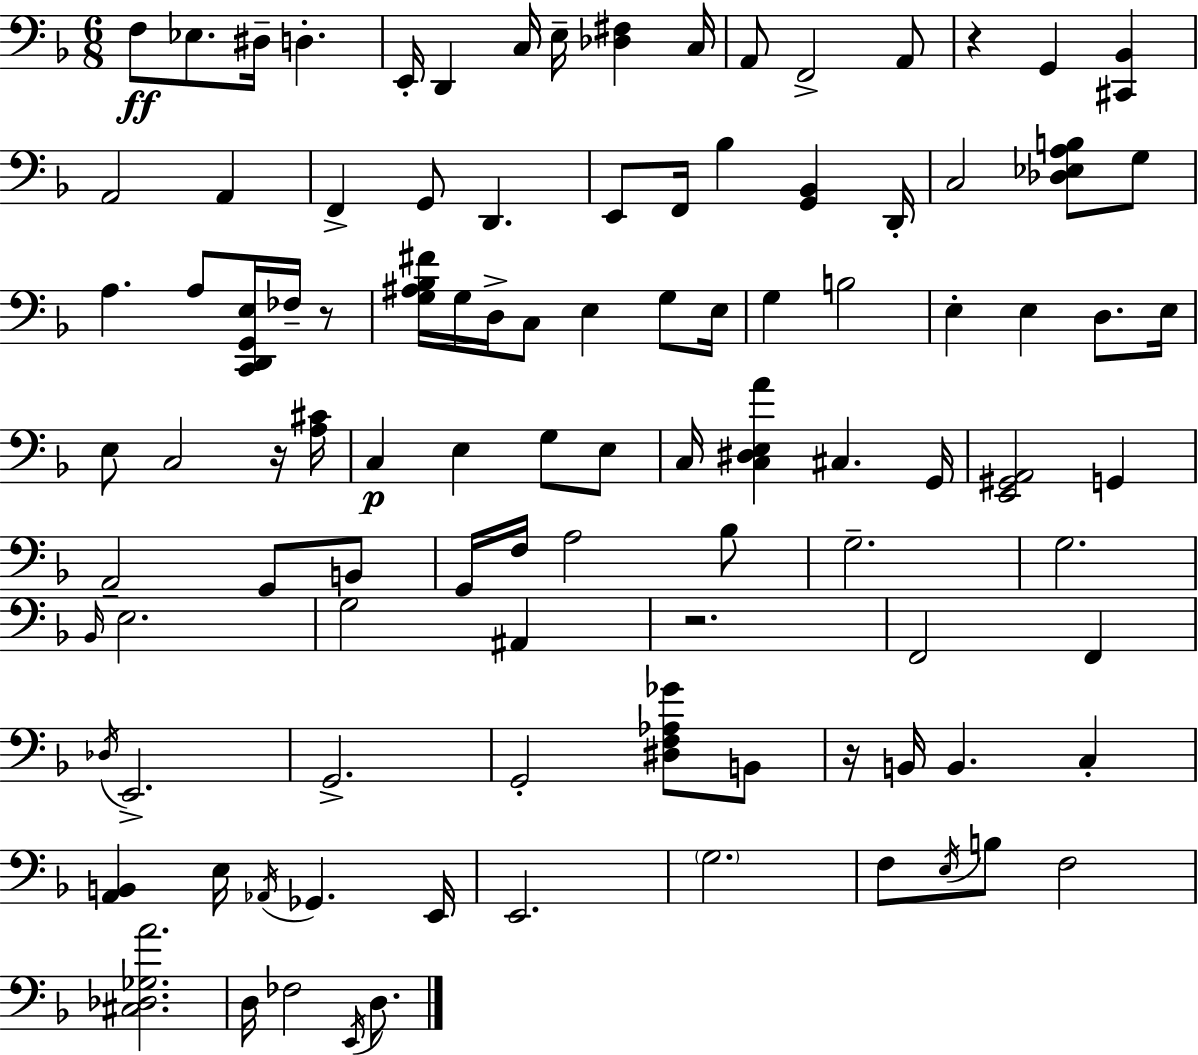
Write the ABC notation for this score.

X:1
T:
M:6/8
L:1/8
K:Dm clef=bass
!ff!F, _E,3/2 !tenuto!^D,/2 .=D,3 | .E,,/2 D,,2 C,/2 !tenuto!E,/2 [_D,^F,]2 C,/2 | A,, !accent!F,,4 A,, | z2 G,,2 [^C,,B,,]2 |
A,,4 A,,2 | !accent!F,,2 G,, D,,3 | E,, F,,/2 B,2 [G,,B,,]2 .D,,/2 | C,4 [_D,_E,A,=B,] G, |
A,3 A, [C,,D,,G,,E,]/2 !tenuto!_F,/2 z | [G,^A,B,^F]/2 G,/2 !accent!D,/2 C, E,2 G, E,/2 | G,2 =B,4 | .E,2 E,2 D,3/2 E,/2 |
E, C,4 z/2 [A,^C]/2 | !p!C,2 E,2 G, E, | C,/2 [C,^D,E,A]2 ^C,3 G,,/2 | [E,,^G,,A,,]4 =G,,2 |
!tenuto!A,,4 G,, =B,, | G,,/2 F,/2 A,4 B, | !tenuto!G,6 | G,6 |
{B,,/2} E,6 | G,4 ^A,,2 | z6 | F,,4 F,,2 |
{/_D,/2} !accent!E,,6 | !accent!G,,6 | .G,,4 [^D,F,_A,_G] =B,, | z/2 =B,,/2 =B,,3 .C,2 |
[A,,=B,,]2 E,/2 {/_A,,/2} _G,,3 E,,/2 | E,,6 | G,6 | F, {/E,/2} =B, F,4 |
[^C,_D,_G,A]6 | D,/2 _F,4 {/E,,/2} D,3/2 |]